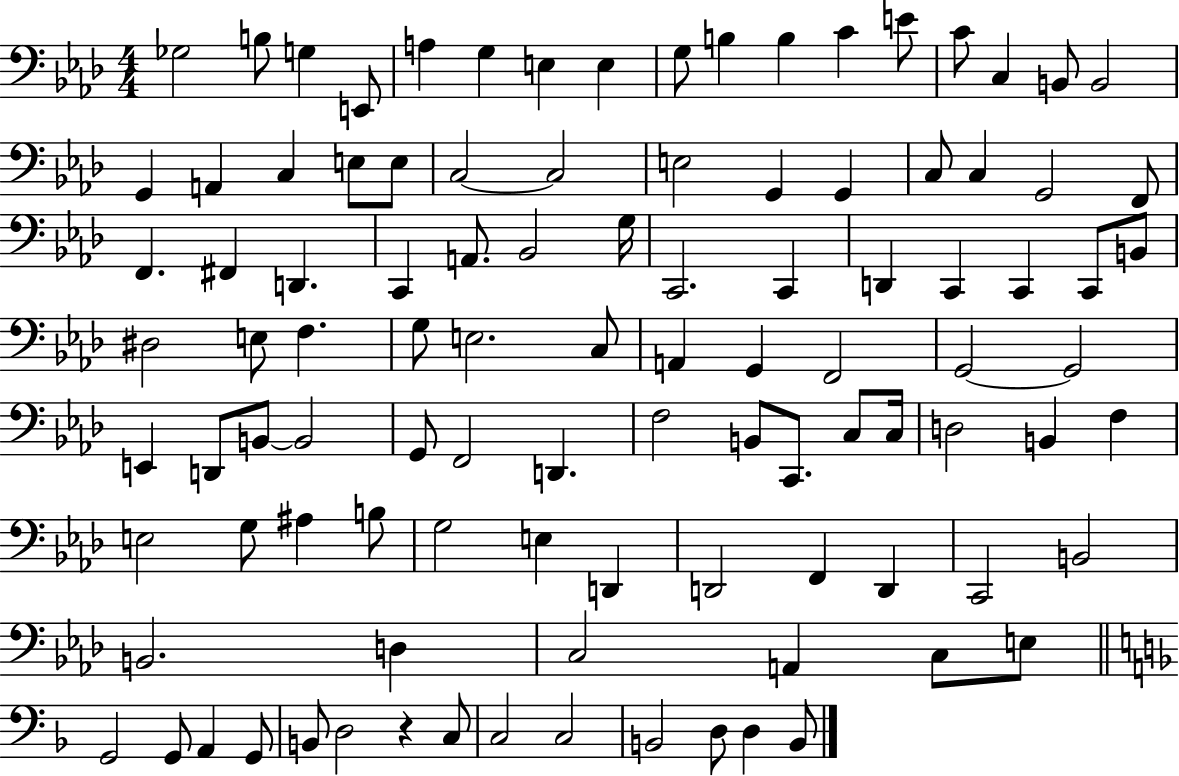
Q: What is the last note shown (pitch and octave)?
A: B2